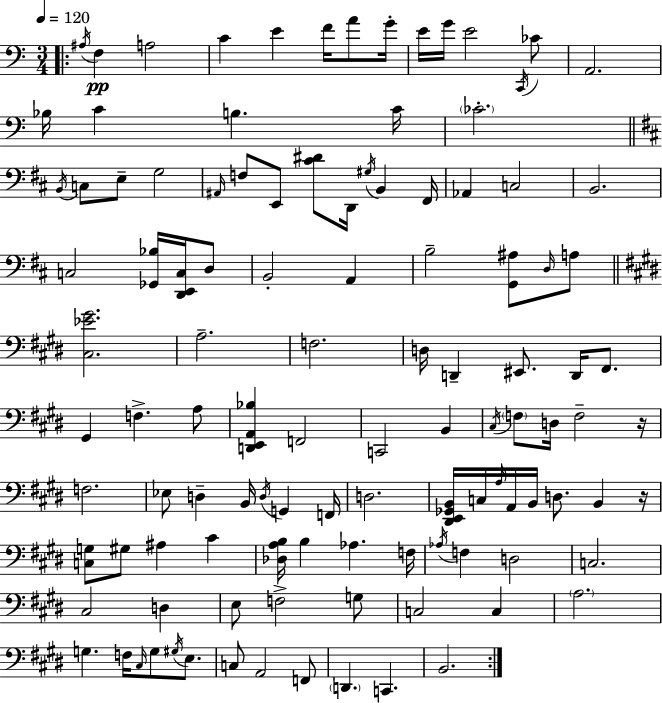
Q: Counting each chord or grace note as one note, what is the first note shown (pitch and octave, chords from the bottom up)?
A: A#3